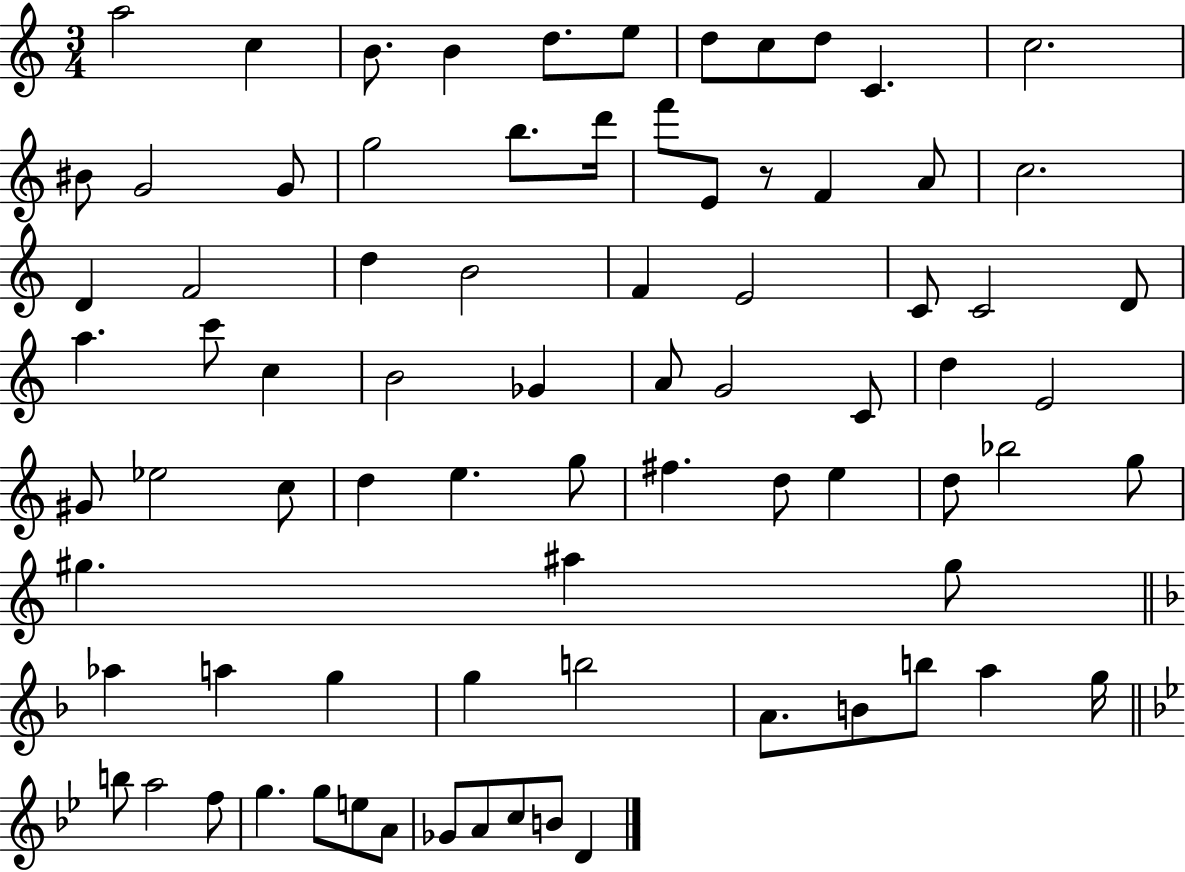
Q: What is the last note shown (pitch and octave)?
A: D4